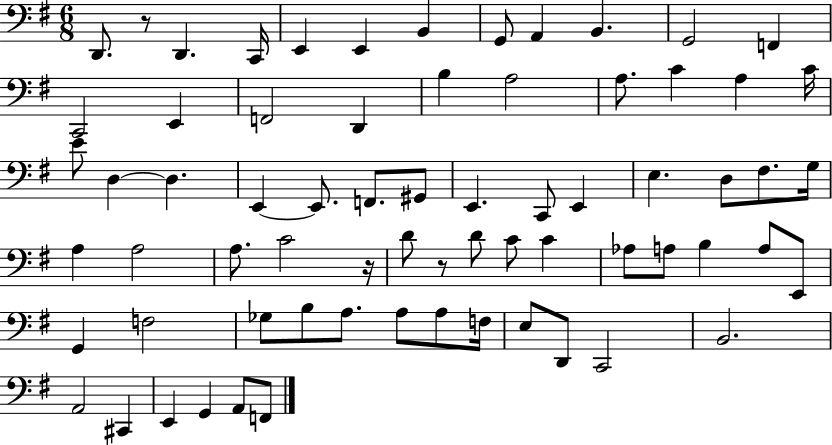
X:1
T:
M:6/8
L:1/8
K:G clef=bass
D,,3/2 z D,,3 C,,/2 | E,,2 E,,2 B,,2 | G,, A,,2 B,,3 | G,,4 =F,,2 |
C,,4 E,,2 | =F,,4 D,,2 | B,2 A,4 | A,3/2 C2 A,2 C/2 |
E D,2- D,3 | E,,2- E,,3/2 =F,,3/2 ^G,, | E,,3 C,, E,,2 | E,3 D, F,3/2 G,/2 |
A,2 A,4 | A,3/2 C4 z/2 | D z D C C2 | _A, =A, B,2 =A, E,, |
G,,2 =F,4 | _G, B, A,3/2 A, A, =F,/2 | E, D,, C,,4 | B,,6 |
A,,4 ^C,,2 | E,,2 G,,2 A,, =F,, |]